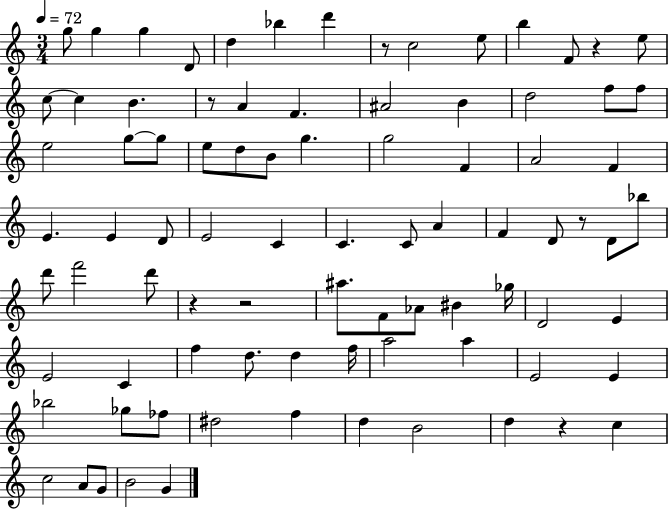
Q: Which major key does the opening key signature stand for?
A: C major